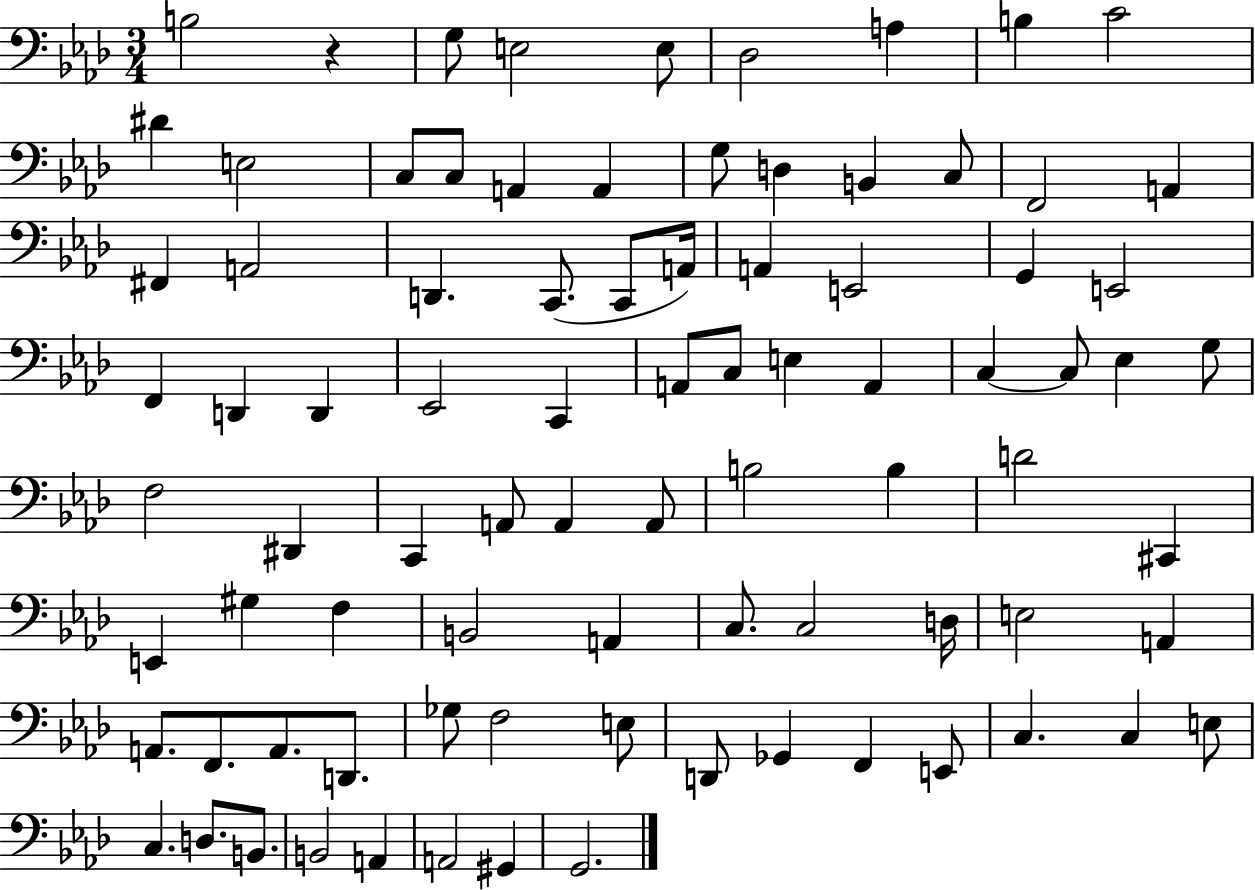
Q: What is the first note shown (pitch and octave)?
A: B3